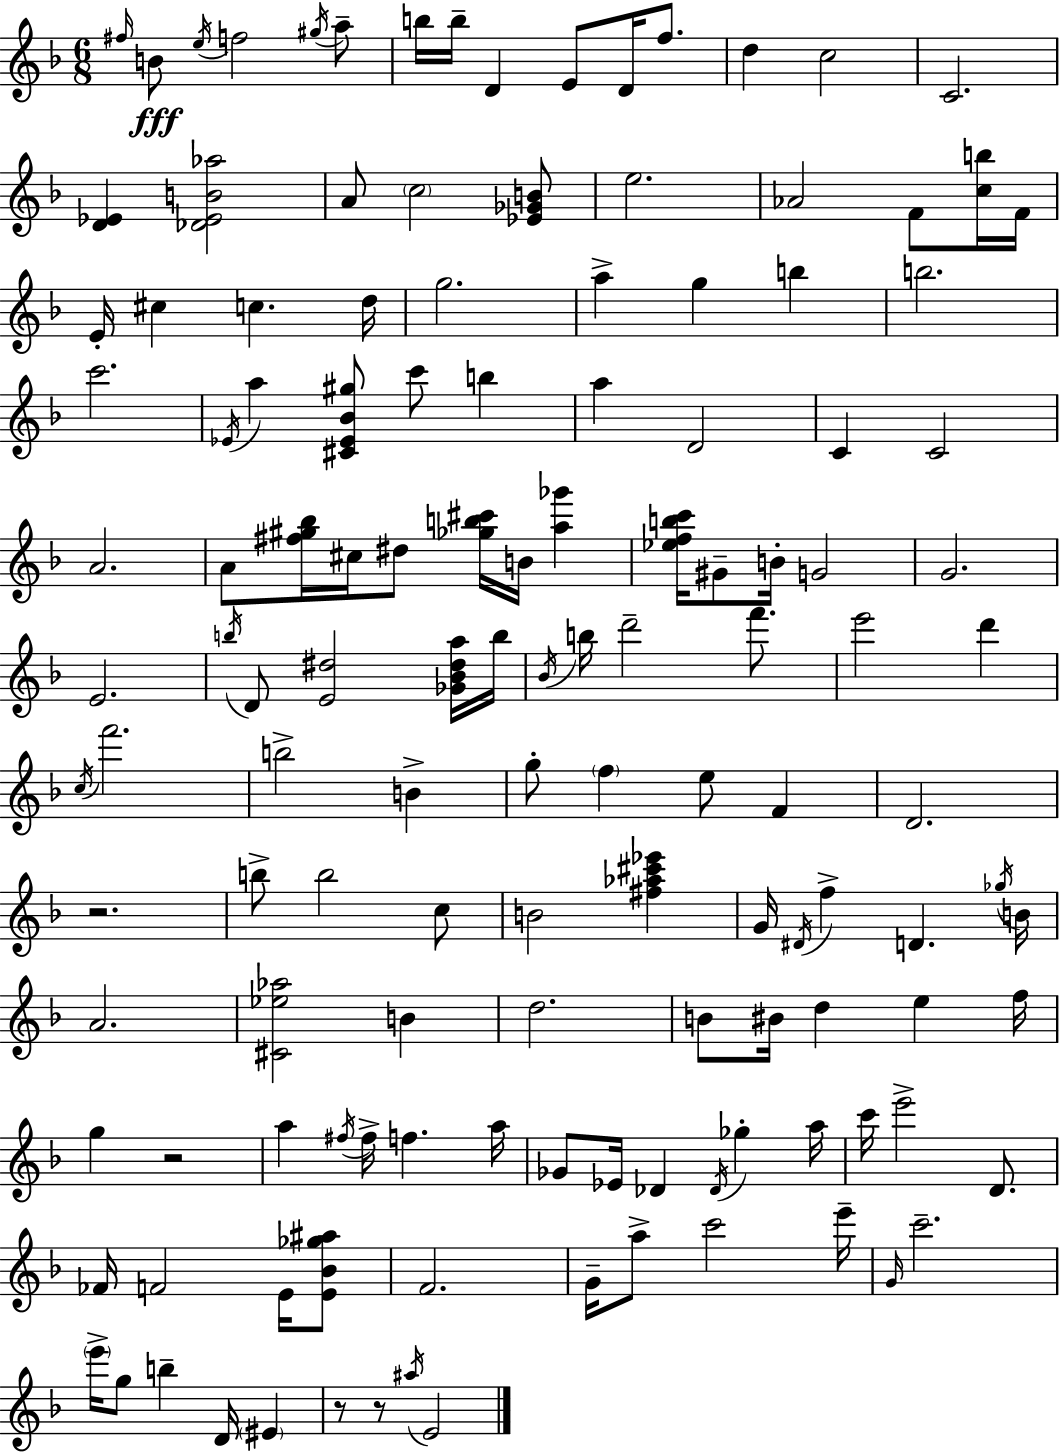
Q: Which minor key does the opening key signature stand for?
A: D minor